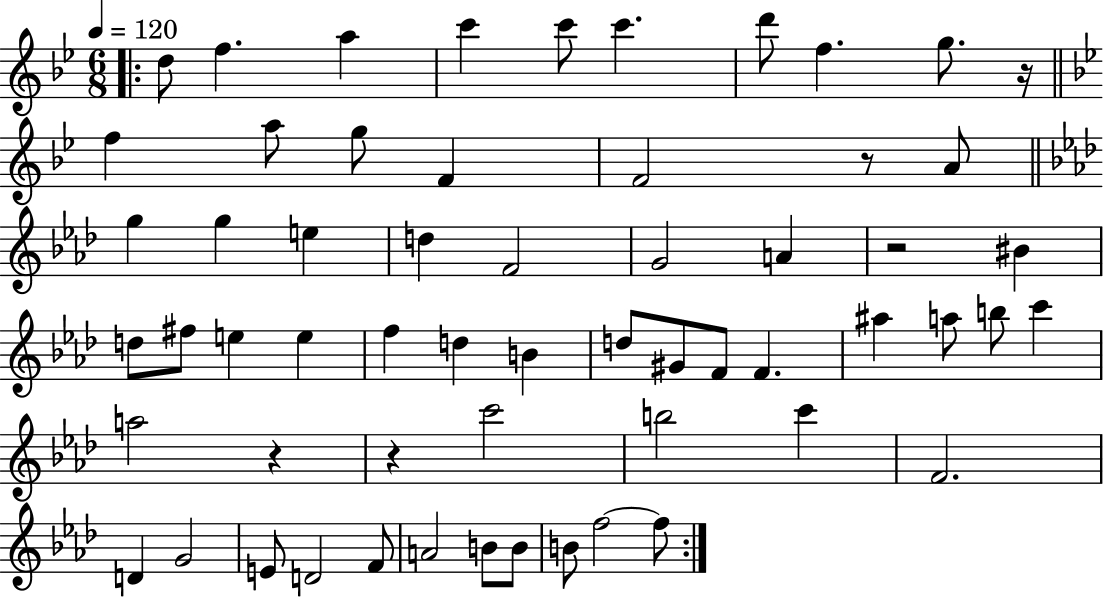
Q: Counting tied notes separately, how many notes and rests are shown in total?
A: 59